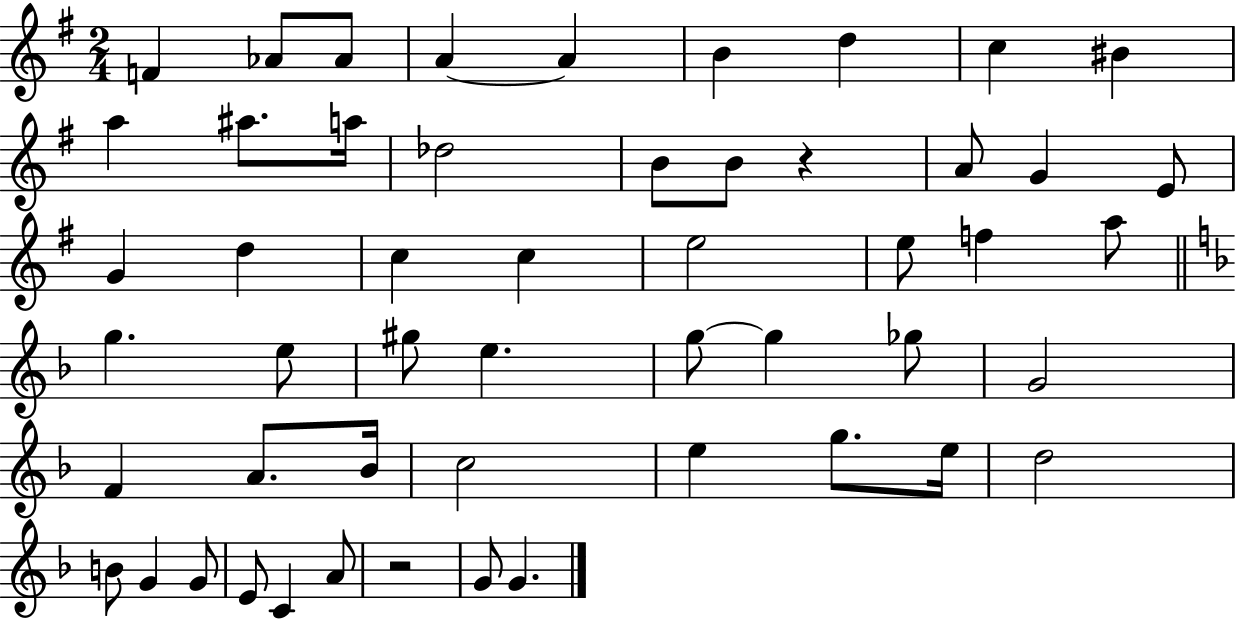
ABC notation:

X:1
T:
M:2/4
L:1/8
K:G
=F2 _A _A | A2- A2 | B2 d2 | c2 ^B2 |
a2 ^a3/2 =a/2 | _d4 | B B z2 | A G2 E |
G2 d2 | c2 c2 | e4 | e =f2 a ||
K:Dm
g3 e | ^g e3 | g- g2 _g | G4 |
F2 A3/2 B/2 | c4 | e2 g3/2 e/2 | d4 |
=B G2 G | E C2 A | z4 | G G3 |]